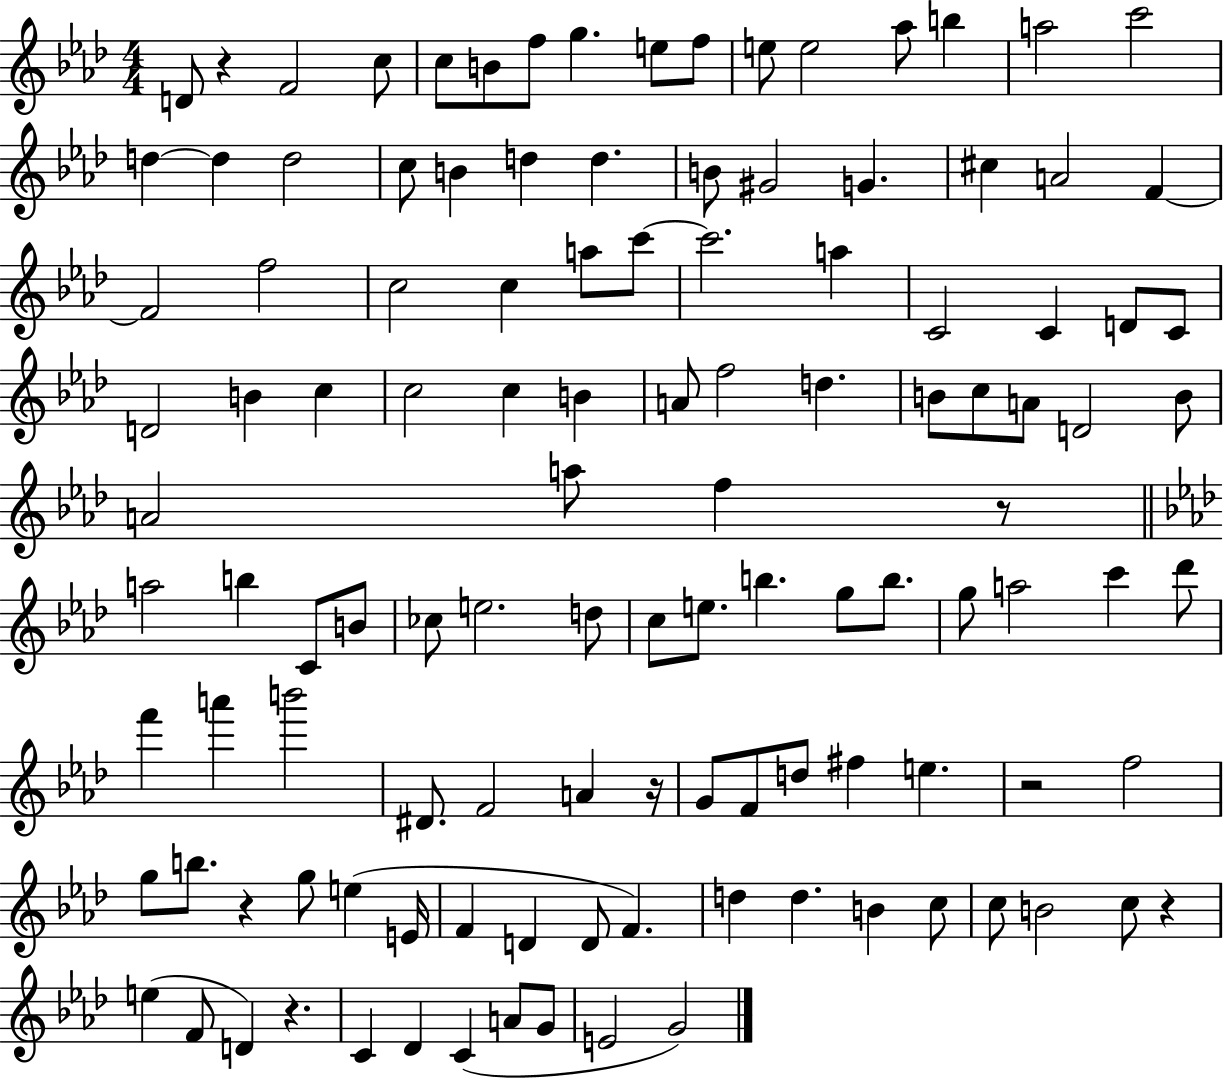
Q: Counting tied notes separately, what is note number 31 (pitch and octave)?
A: C5